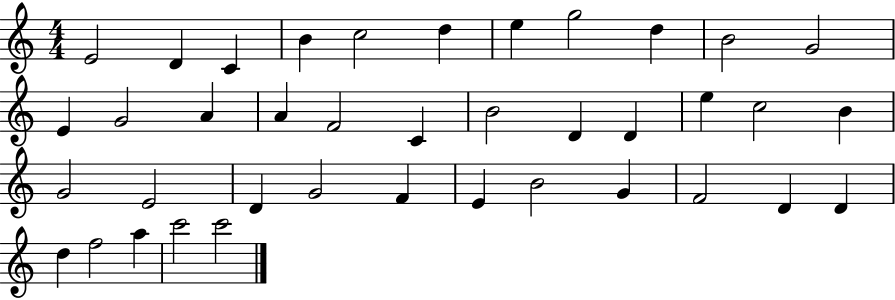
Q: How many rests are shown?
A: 0